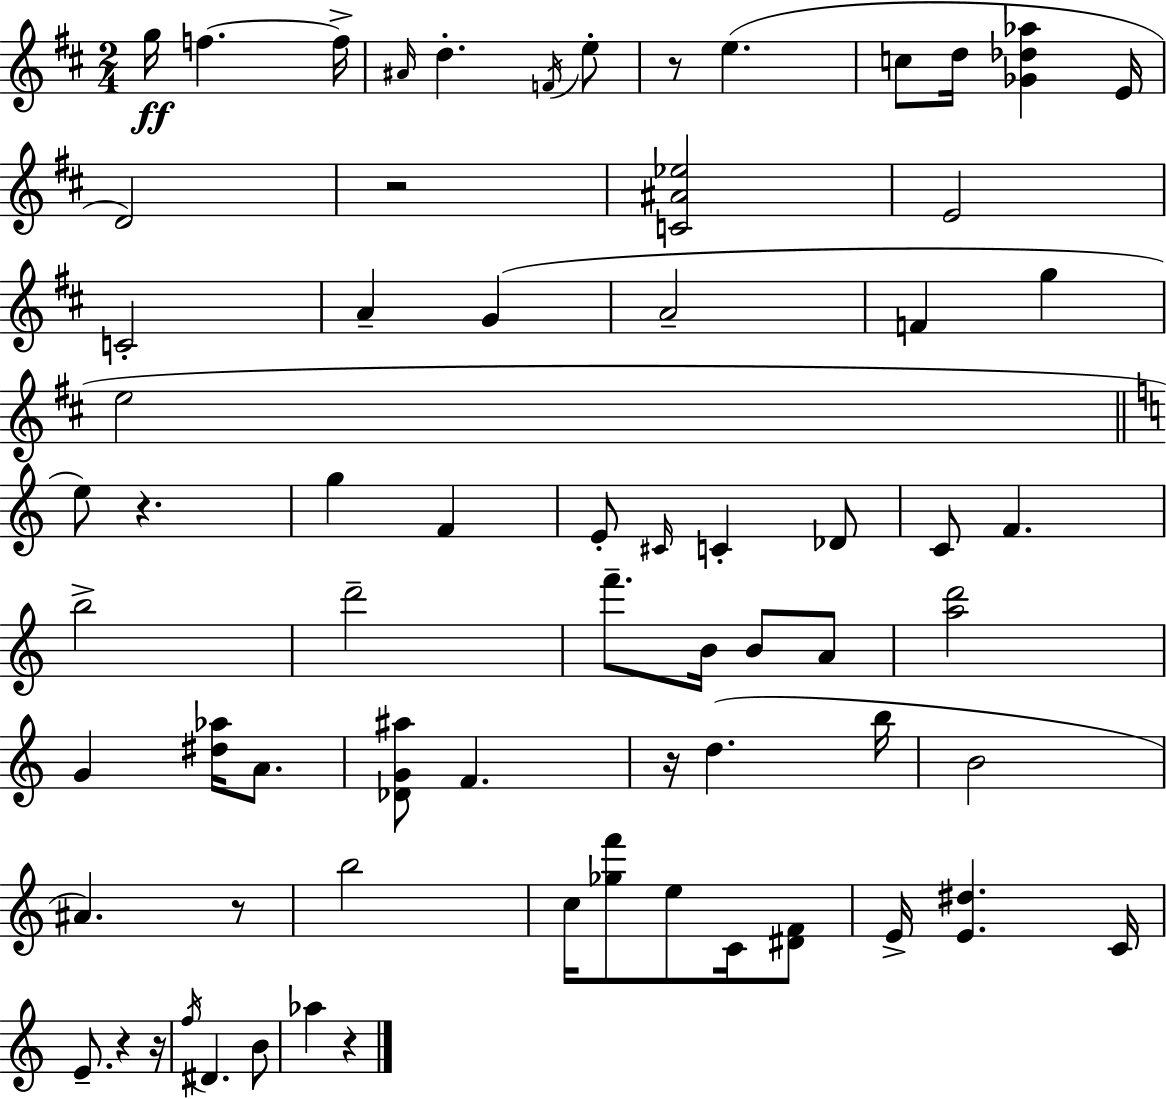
X:1
T:
M:2/4
L:1/8
K:D
!ff!g/2 =f3- !accent!=f/2 | {^A/2} .d3 {/=F/2} .e | z (e3 | =c d/2 [_G_d_a]2 E/2 |
D4) | z4 | [=C^A_e]4 | E4 |
.=C4 | !tenuto!A2 (G2 | !tenuto!A4 | =F2 g2 |
e4 ||
K:C
e) z3 | g2 F2 | .E {^C/2} .=C2 _D | C F3 |
!accent!b4 | !tenuto!d'4 | !tenuto!f'3/2 B/2 B A | [ad']4 |
G2 [^d_a]/2 =A3/2 | [_DG^a] F3 | z/2 (d3 b/2 | B4 |
^A3) z | b4 | c/2 [_gf'] e C/2 [^DF] | !accent!E/2 [E^d]3 C/2 |
!tenuto!E3/2 z2 z/2 | {/f/2} ^D3 B | _a2 z2 |]